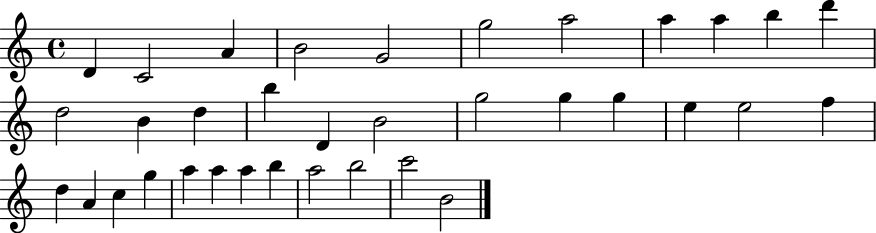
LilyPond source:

{
  \clef treble
  \time 4/4
  \defaultTimeSignature
  \key c \major
  d'4 c'2 a'4 | b'2 g'2 | g''2 a''2 | a''4 a''4 b''4 d'''4 | \break d''2 b'4 d''4 | b''4 d'4 b'2 | g''2 g''4 g''4 | e''4 e''2 f''4 | \break d''4 a'4 c''4 g''4 | a''4 a''4 a''4 b''4 | a''2 b''2 | c'''2 b'2 | \break \bar "|."
}